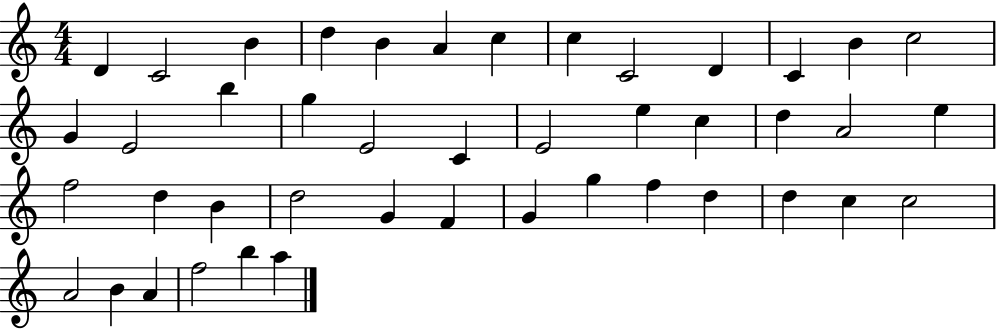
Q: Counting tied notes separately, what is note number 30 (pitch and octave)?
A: G4